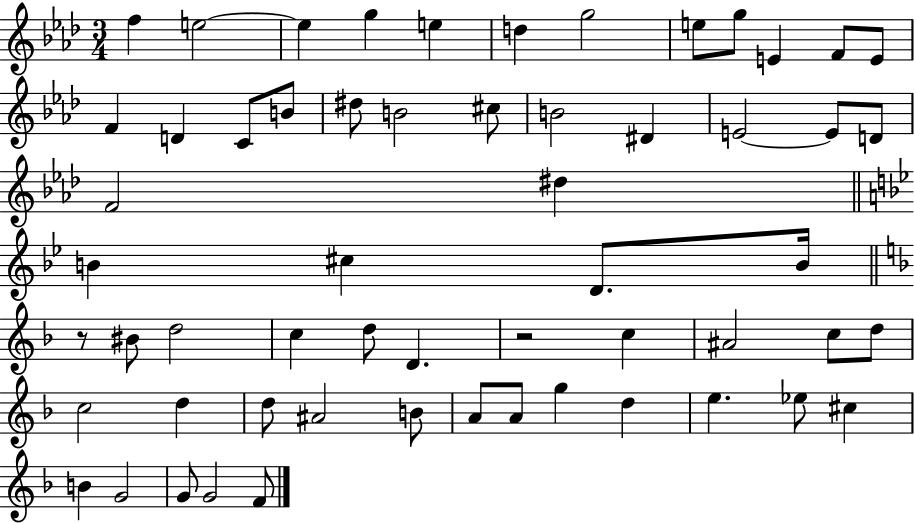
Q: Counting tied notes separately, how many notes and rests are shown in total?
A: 58